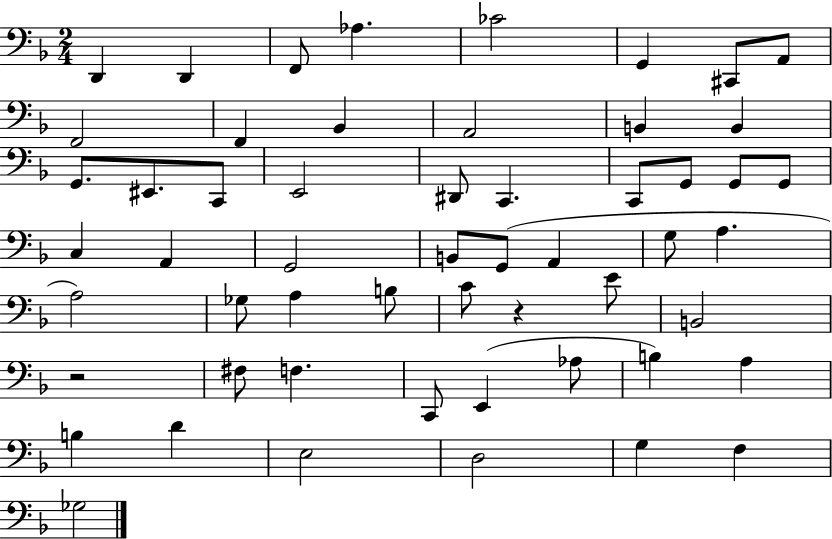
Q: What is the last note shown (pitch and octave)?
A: Gb3